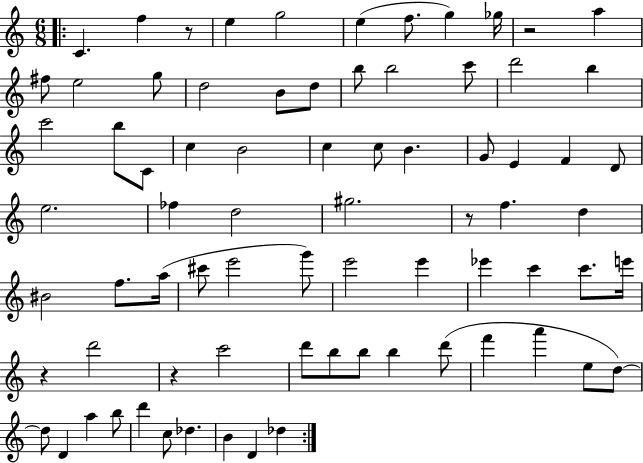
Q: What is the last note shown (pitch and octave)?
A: Db5